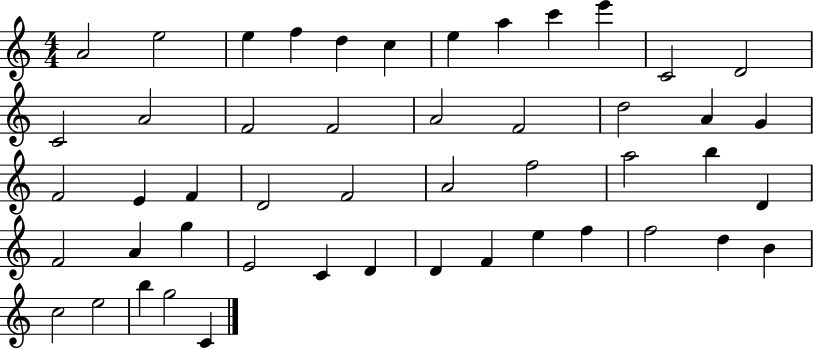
{
  \clef treble
  \numericTimeSignature
  \time 4/4
  \key c \major
  a'2 e''2 | e''4 f''4 d''4 c''4 | e''4 a''4 c'''4 e'''4 | c'2 d'2 | \break c'2 a'2 | f'2 f'2 | a'2 f'2 | d''2 a'4 g'4 | \break f'2 e'4 f'4 | d'2 f'2 | a'2 f''2 | a''2 b''4 d'4 | \break f'2 a'4 g''4 | e'2 c'4 d'4 | d'4 f'4 e''4 f''4 | f''2 d''4 b'4 | \break c''2 e''2 | b''4 g''2 c'4 | \bar "|."
}